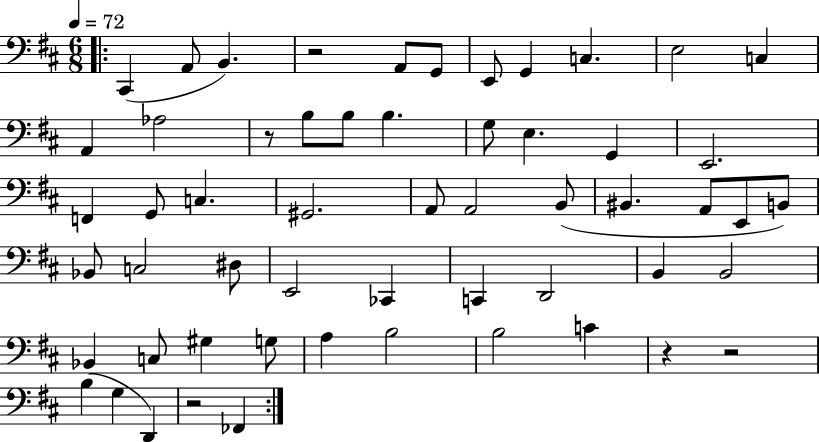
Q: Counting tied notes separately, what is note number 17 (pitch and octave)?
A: E3